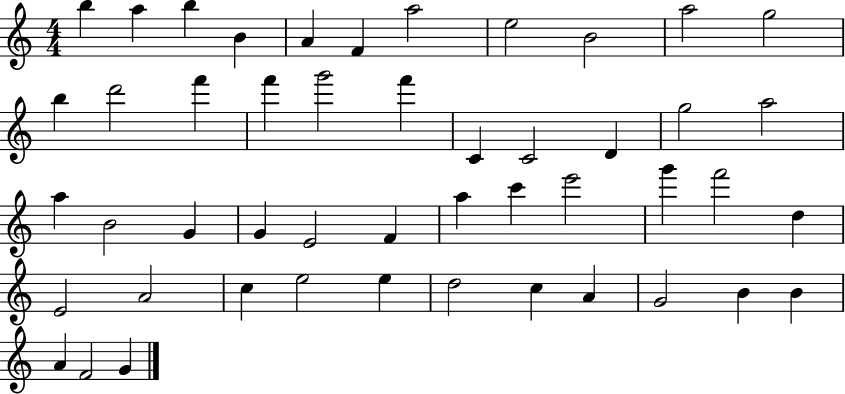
{
  \clef treble
  \numericTimeSignature
  \time 4/4
  \key c \major
  b''4 a''4 b''4 b'4 | a'4 f'4 a''2 | e''2 b'2 | a''2 g''2 | \break b''4 d'''2 f'''4 | f'''4 g'''2 f'''4 | c'4 c'2 d'4 | g''2 a''2 | \break a''4 b'2 g'4 | g'4 e'2 f'4 | a''4 c'''4 e'''2 | g'''4 f'''2 d''4 | \break e'2 a'2 | c''4 e''2 e''4 | d''2 c''4 a'4 | g'2 b'4 b'4 | \break a'4 f'2 g'4 | \bar "|."
}